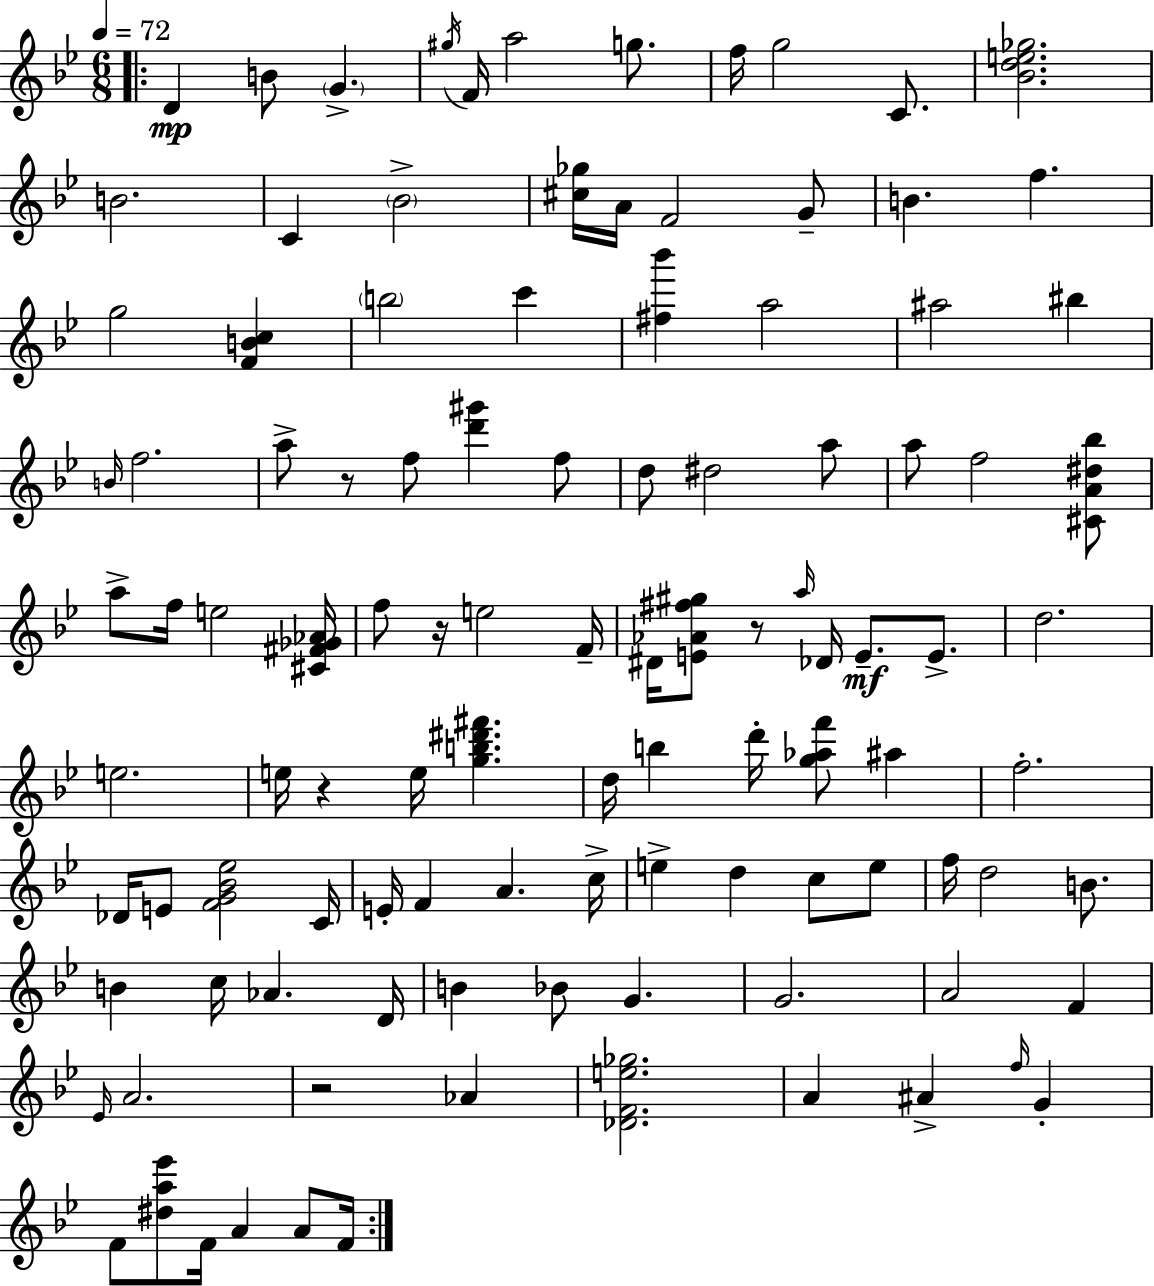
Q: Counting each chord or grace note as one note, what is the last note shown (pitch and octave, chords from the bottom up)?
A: F4